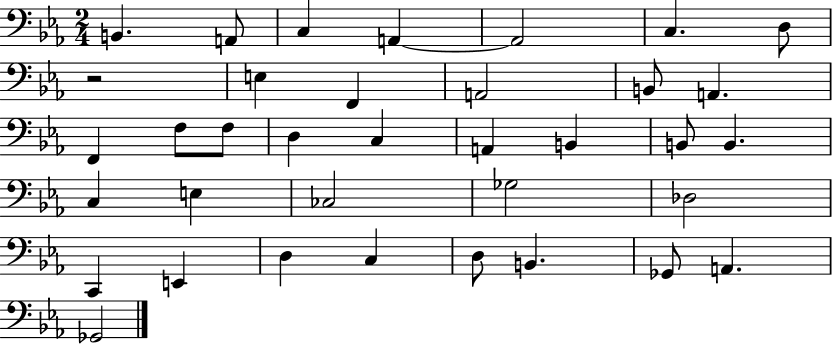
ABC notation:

X:1
T:
M:2/4
L:1/8
K:Eb clef=bass
=B,,3 =A,, | C,2 =A,,2- | =A,,4 | C,3 D, |
z4 | =E,2 F,,2 | =A,,4 | =B,, =A,,3 |
F,,2 F, F, | D,2 C,2 | =A,,2 =B,,2 | =B,, =B,,3 |
C,2 =E,2 | _C,4 | _G,4 | _D,4 |
C,,2 =E,,2 | D,2 C,2 | D, =B,,3 | _G,, =A,,3 |
_G,,4 |]